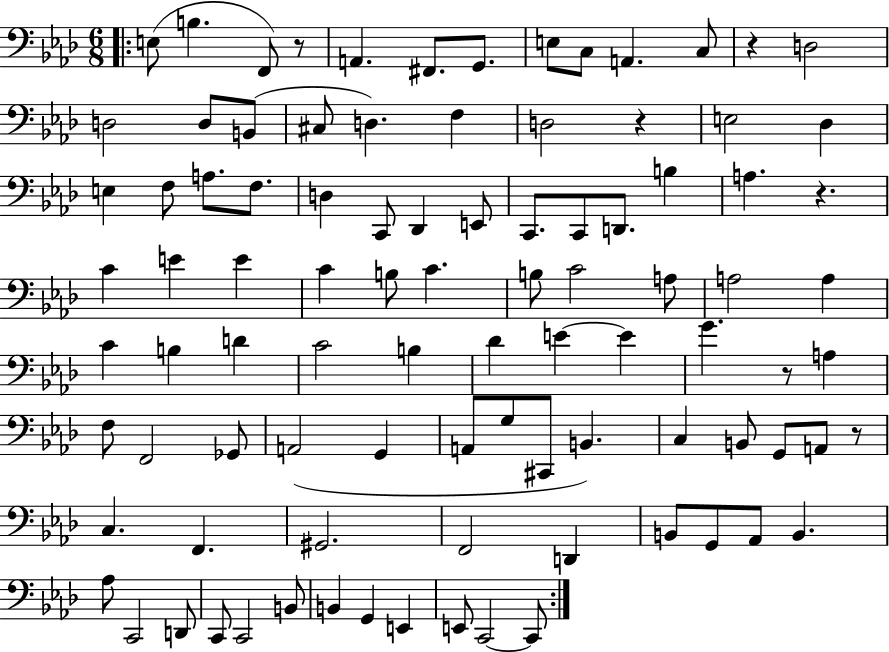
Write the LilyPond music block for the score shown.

{
  \clef bass
  \numericTimeSignature
  \time 6/8
  \key aes \major
  \repeat volta 2 { \bar ".|:" e8( b4. f,8) r8 | a,4. fis,8. g,8. | e8 c8 a,4. c8 | r4 d2 | \break d2 d8 b,8( | cis8 d4.) f4 | d2 r4 | e2 des4 | \break e4 f8 a8. f8. | d4 c,8 des,4 e,8 | c,8. c,8 d,8. b4 | a4. r4. | \break c'4 e'4 e'4 | c'4 b8 c'4. | b8 c'2 a8 | a2 a4 | \break c'4 b4 d'4 | c'2 b4 | des'4 e'4~ e'4 | g'4. r8 a4 | \break f8 f,2 ges,8 | a,2( g,4 | a,8 g8 cis,8 b,4.) | c4 b,8 g,8 a,8 r8 | \break c4. f,4. | gis,2. | f,2 d,4 | b,8 g,8 aes,8 b,4. | \break aes8 c,2 d,8 | c,8 c,2 b,8 | b,4 g,4 e,4 | e,8 c,2~ c,8 | \break }
}